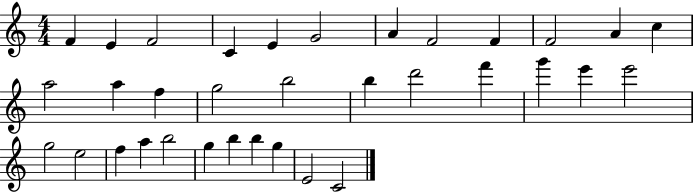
{
  \clef treble
  \numericTimeSignature
  \time 4/4
  \key c \major
  f'4 e'4 f'2 | c'4 e'4 g'2 | a'4 f'2 f'4 | f'2 a'4 c''4 | \break a''2 a''4 f''4 | g''2 b''2 | b''4 d'''2 f'''4 | g'''4 e'''4 e'''2 | \break g''2 e''2 | f''4 a''4 b''2 | g''4 b''4 b''4 g''4 | e'2 c'2 | \break \bar "|."
}